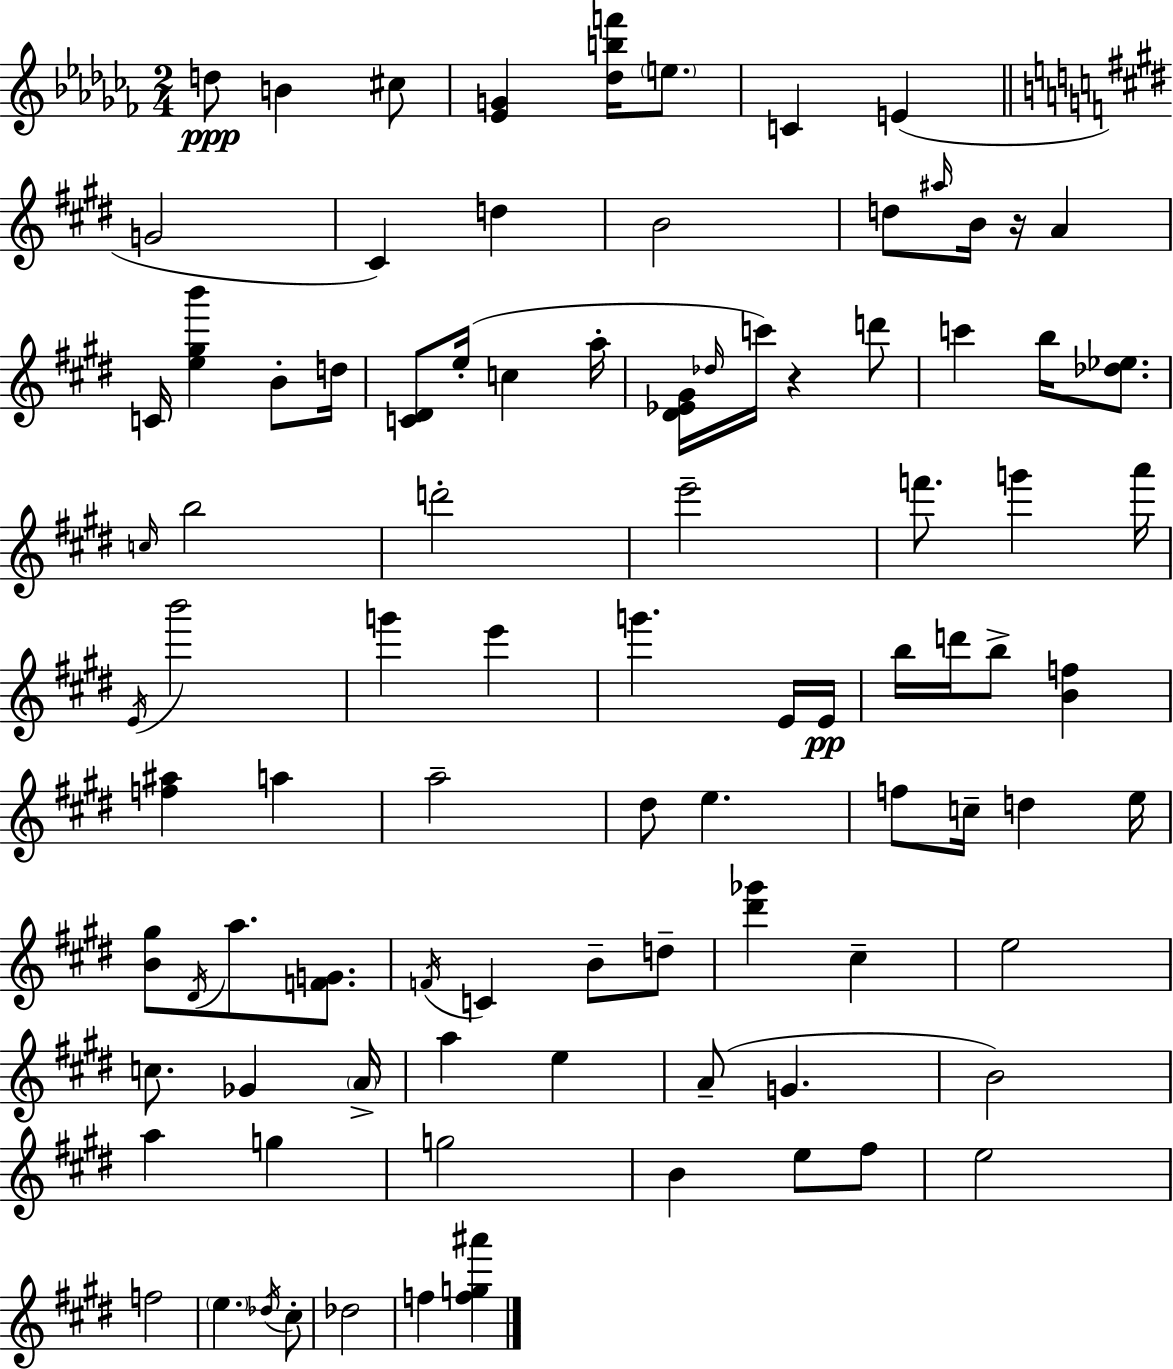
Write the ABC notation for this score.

X:1
T:
M:2/4
L:1/8
K:Abm
!ppp!=d =B2 ^c | [E=G]2 [d=b=f']/2 =e3/2 | =C2 (=E2 ||
K:E
=G4 | C2) =d2 | B4 | =d {^a/2} B/2 z/2 =A2 |
=C/2 [egb']2 .B =d/2 | [=CD] (.e/2 =c2 .a/2 | [D_EG]/2 {_d/2} =c'/2) z2 =d' | =c'2 b/2 [_d_e]3/2 |
{=c/2} b4 | .=d'4 | !tenuto!e'4 | =f'3/2 =g'2 a'/2 |
{/E/2} b'4 | =g'2 e'2 | =g'3 E/2 !pp!E/2 | b/2 =d'/2 !accent!b [B=f]2 |
[=f^a]2 =a2 | !tenuto!a4 | d e3 | =f !tenuto!=c/2 =d2 e/2 |
[Bg] {/D/2} a3/2 [=F=G]3/2 | {/=F/2} =C2 !tenuto!B !tenuto!=d | [d'_g']2 !tenuto!c2 | e4 |
=c3/2 _G2 !accent!A/2 | a2 e2 | (!tenuto!A =G3 | B4) |
a2 =g2 | =g4 | B2 e f | e4 |
=f4 | e3 {/_d/2} .c | _d4 | =f2 [=f=g^a']2 |]